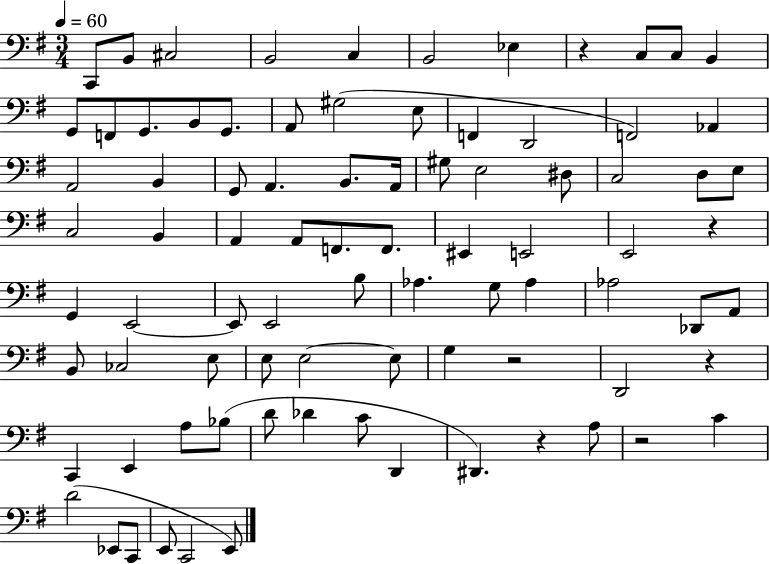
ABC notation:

X:1
T:
M:3/4
L:1/8
Q:1/4=60
K:G clef=bass
C,, B,, ^C,4 | B,,4 C,2 | B,,4 _E,2 | z2 C, C, B,,2 |
G,, =F,, G,,3/2 B,, G,,3/2 | A,, (^G,4 E, | =F,,2 D,,4 | =F,,4) _A,,2 |
A,,4 B,,2 | G,, A,,3 B,,3/2 A,,/2 | ^G, E,4 ^D, | C,4 D, E, |
C,4 B,,2 | A,,2 A,, =F,,3/2 =F,,3/2 | ^E,,2 =E,,4 | E,,4 z2 |
G,,2 E,,4- | E,, E,,4 B, | _A,3 G, _A,2 | _A,4 _D,, =A,, |
B,, _C,4 E, | E, E,4- E, | G,2 z4 | D,,4 z2 |
C,,2 E,,2 A, (_B, | D _D2 C =D,,2 | ^D,,3) z2 A, | z4 C2 |
(D4 _E,, C,, | E,, C,,4 E,,) |]